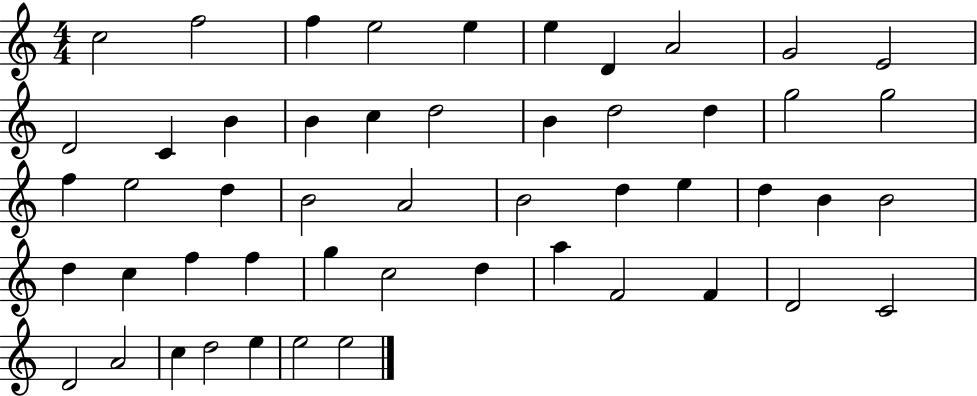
X:1
T:
M:4/4
L:1/8
K:C
c4 f4 | f2 e4 e2 | e2 D2 A4 | G4 E4 |
D4 C2 B2 | B2 c2 d4 | B2 d4 d2 | g4 g4 |
f2 e4 d2 | B4 A4 | B4 d2 e2 | d2 B2 B4 |
d2 c2 f2 f2 | g2 c4 d2 | a2 F4 F2 | D4 C4 |
D4 A4 | c2 d4 e2 | e4 e4 |]